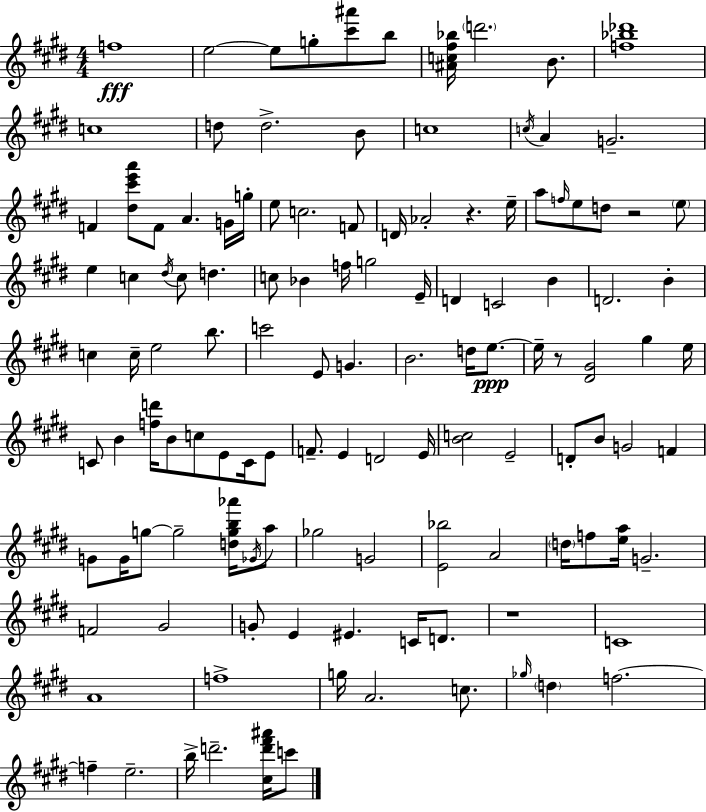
F5/w E5/h E5/e G5/e [C#6,A#6]/e B5/e [A#4,C5,F#5,Bb5]/s D6/h. B4/e. [F5,Bb5,Db6]/w C5/w D5/e D5/h. B4/e C5/w {C5/s} A4/q G4/h. F4/q [D#5,C#6,E6,A6]/e F4/e A4/q. G4/s G5/s E5/e C5/h. F4/e D4/s Ab4/h R/q. E5/s A5/e {F5/s} E5/e D5/e R/h E5/e E5/q C5/q {D#5/s} C5/e D5/q. C5/e Bb4/q F5/s G5/h E4/s D4/q C4/h B4/q D4/h. B4/q C5/q C5/s E5/h B5/e. C6/h E4/e G4/q. B4/h. D5/s E5/e. E5/s R/e [D#4,G#4]/h G#5/q E5/s C4/e B4/q [F5,D6]/s B4/e C5/e E4/e C4/s E4/e F4/e. E4/q D4/h E4/s [B4,C5]/h E4/h D4/e B4/e G4/h F4/q G4/e G4/s G5/e G5/h [D5,G5,B5,Ab6]/s {Gb4/s} A5/e Gb5/h G4/h [E4,Bb5]/h A4/h D5/s F5/e [E5,A5]/s G4/h. F4/h G#4/h G4/e E4/q E#4/q. C4/s D4/e. R/w C4/w A4/w F5/w G5/s A4/h. C5/e. {Gb5/s} D5/q F5/h. F5/q E5/h. B5/s D6/h. [C#5,D6,F#6,A#6]/s C6/e